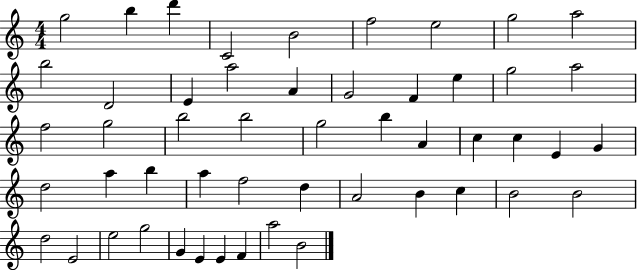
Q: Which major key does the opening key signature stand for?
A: C major